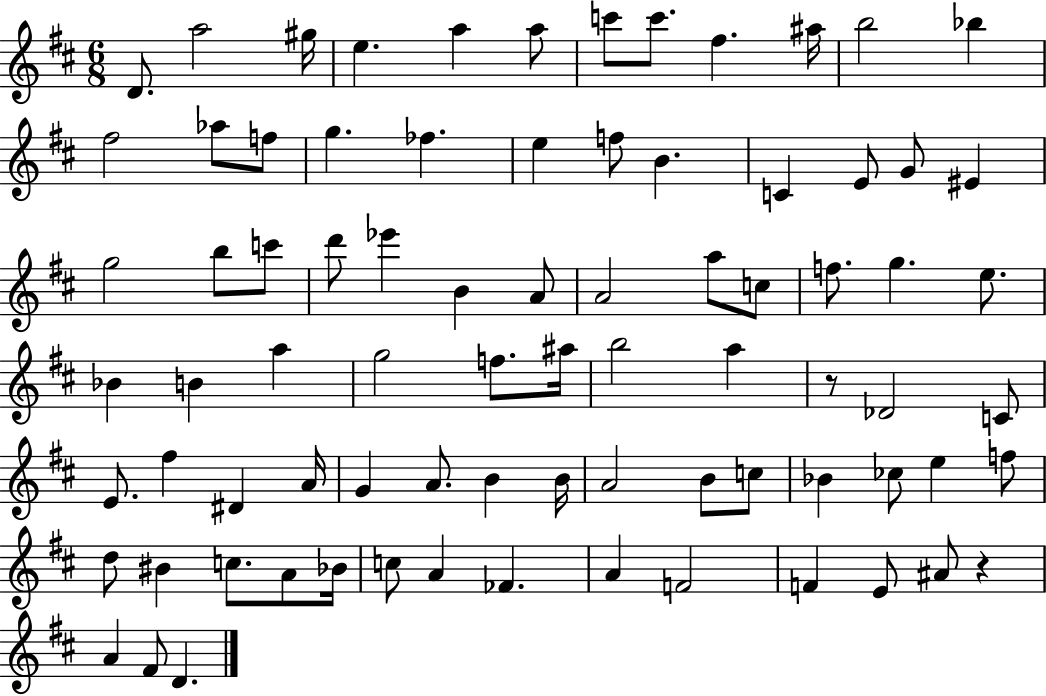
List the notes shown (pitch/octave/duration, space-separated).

D4/e. A5/h G#5/s E5/q. A5/q A5/e C6/e C6/e. F#5/q. A#5/s B5/h Bb5/q F#5/h Ab5/e F5/e G5/q. Fb5/q. E5/q F5/e B4/q. C4/q E4/e G4/e E#4/q G5/h B5/e C6/e D6/e Eb6/q B4/q A4/e A4/h A5/e C5/e F5/e. G5/q. E5/e. Bb4/q B4/q A5/q G5/h F5/e. A#5/s B5/h A5/q R/e Db4/h C4/e E4/e. F#5/q D#4/q A4/s G4/q A4/e. B4/q B4/s A4/h B4/e C5/e Bb4/q Cb5/e E5/q F5/e D5/e B#4/q C5/e. A4/e Bb4/s C5/e A4/q Fb4/q. A4/q F4/h F4/q E4/e A#4/e R/q A4/q F#4/e D4/q.